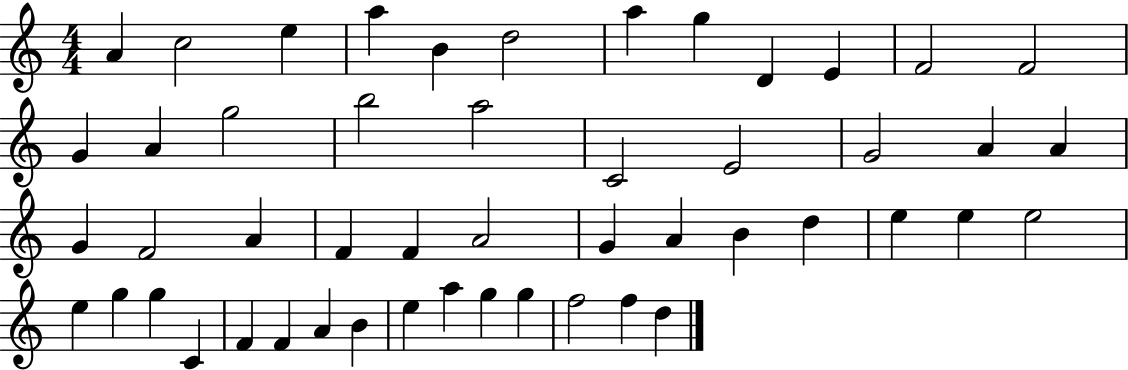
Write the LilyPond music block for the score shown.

{
  \clef treble
  \numericTimeSignature
  \time 4/4
  \key c \major
  a'4 c''2 e''4 | a''4 b'4 d''2 | a''4 g''4 d'4 e'4 | f'2 f'2 | \break g'4 a'4 g''2 | b''2 a''2 | c'2 e'2 | g'2 a'4 a'4 | \break g'4 f'2 a'4 | f'4 f'4 a'2 | g'4 a'4 b'4 d''4 | e''4 e''4 e''2 | \break e''4 g''4 g''4 c'4 | f'4 f'4 a'4 b'4 | e''4 a''4 g''4 g''4 | f''2 f''4 d''4 | \break \bar "|."
}